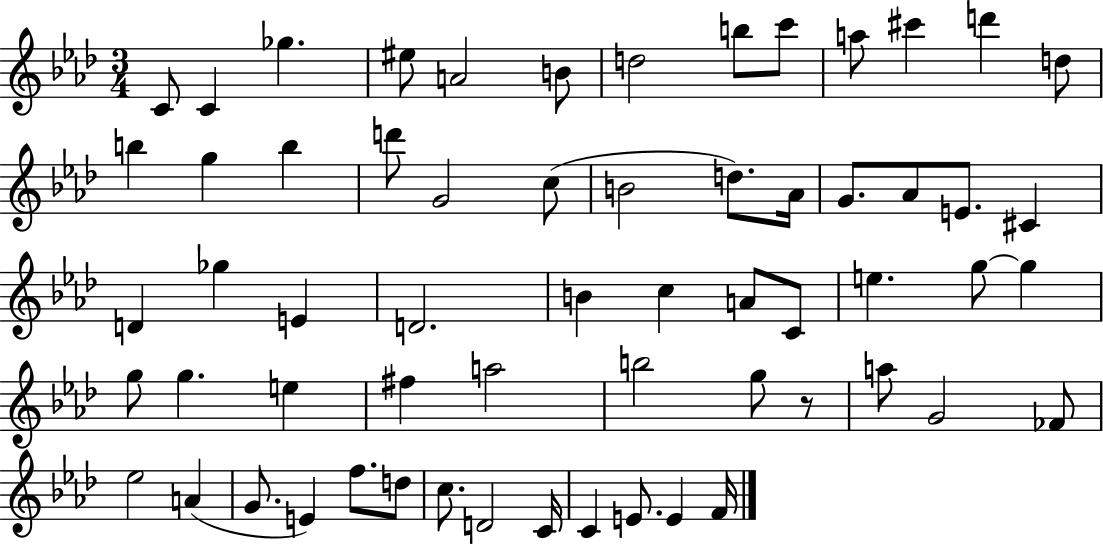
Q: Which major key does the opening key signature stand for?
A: Ab major